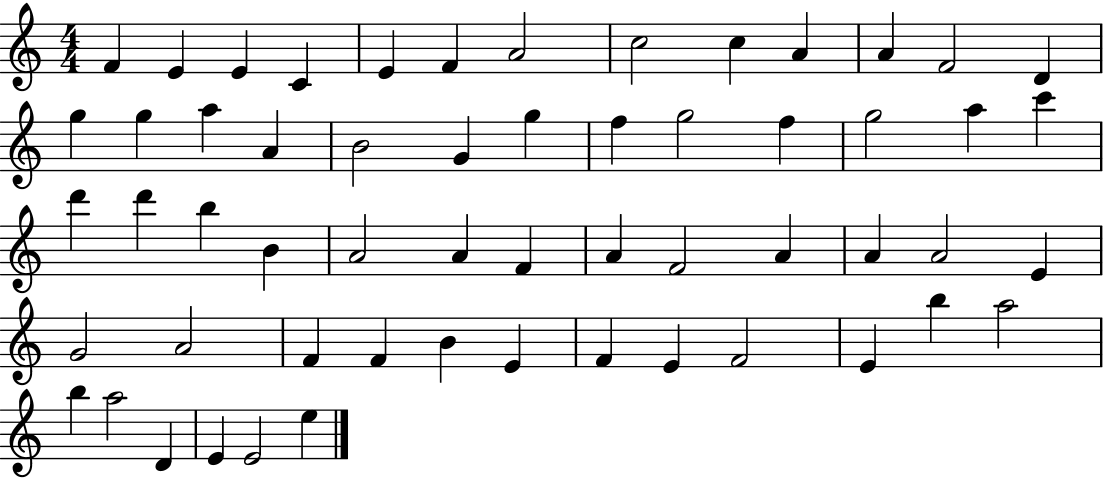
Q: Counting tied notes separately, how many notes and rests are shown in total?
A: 57